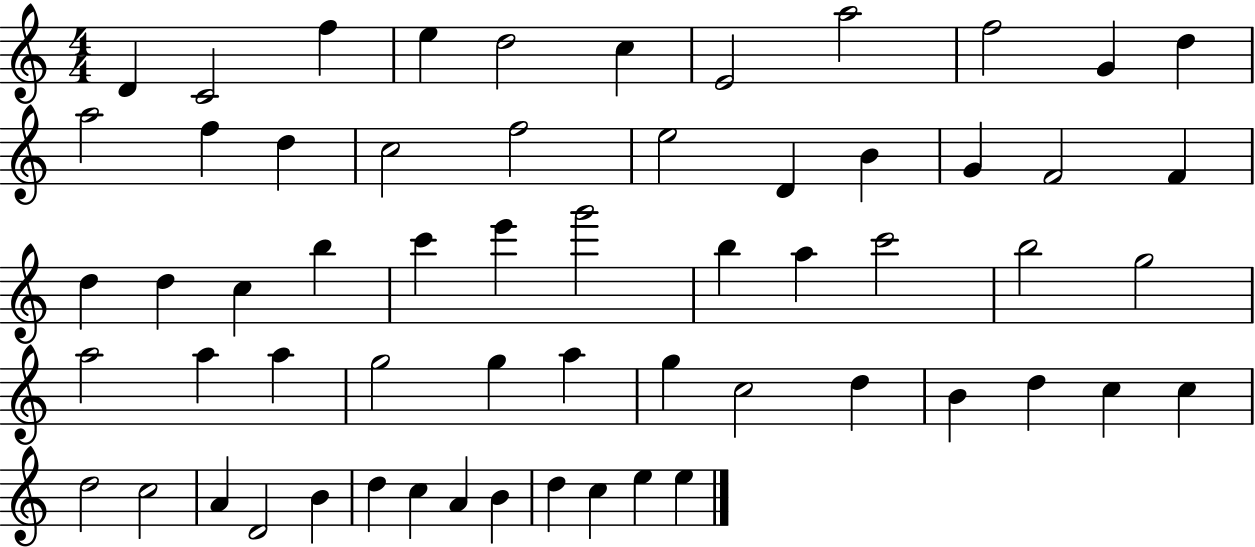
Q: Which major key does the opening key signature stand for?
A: C major